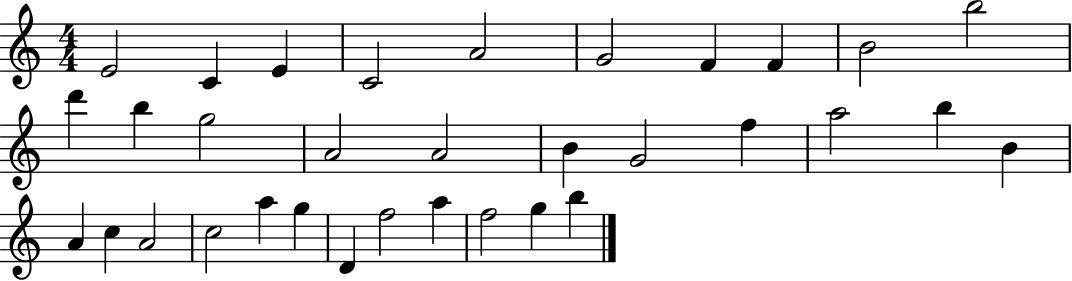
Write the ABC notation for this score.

X:1
T:
M:4/4
L:1/8
K:C
E4 C2 E2 | C4 A4 | G4 F2 F2 | B4 b4 |
d'2 b2 g4 | A4 A4 | B2 G4 f2 | a4 b2 B2 |
A2 c2 A4 | c4 a2 g2 | D2 f4 a2 | f4 g2 b2 |]